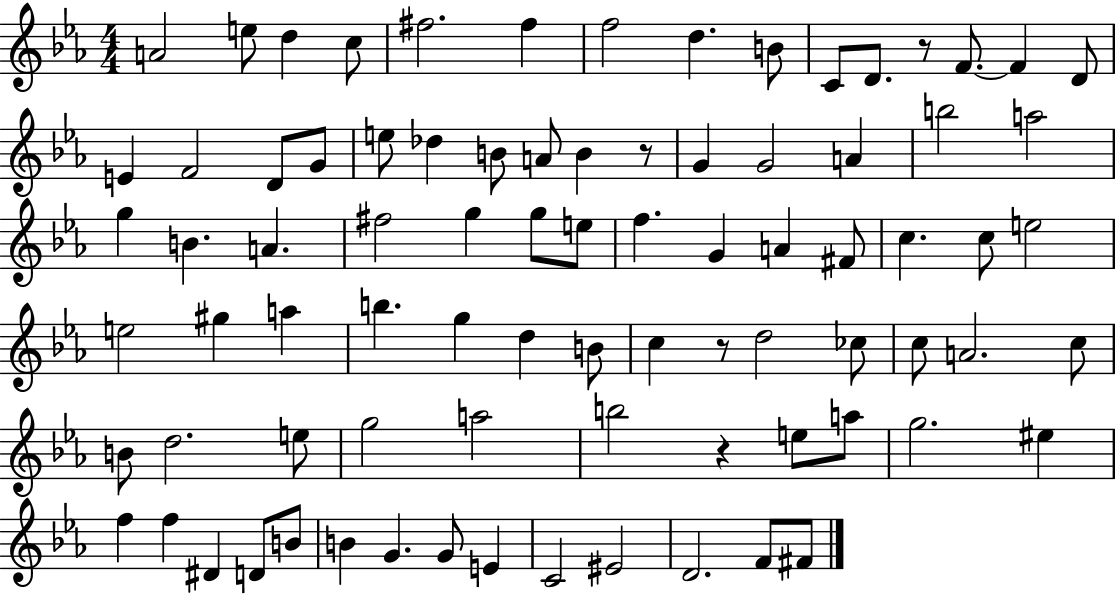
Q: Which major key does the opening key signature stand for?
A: Eb major